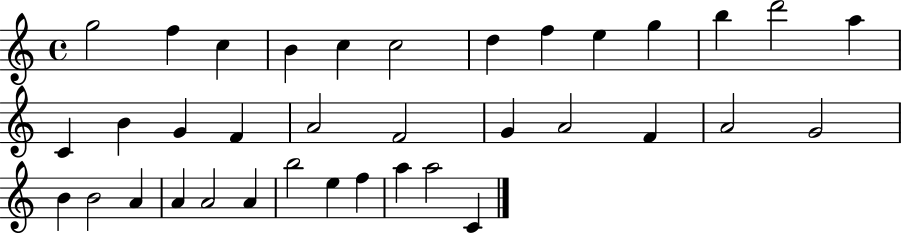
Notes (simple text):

G5/h F5/q C5/q B4/q C5/q C5/h D5/q F5/q E5/q G5/q B5/q D6/h A5/q C4/q B4/q G4/q F4/q A4/h F4/h G4/q A4/h F4/q A4/h G4/h B4/q B4/h A4/q A4/q A4/h A4/q B5/h E5/q F5/q A5/q A5/h C4/q